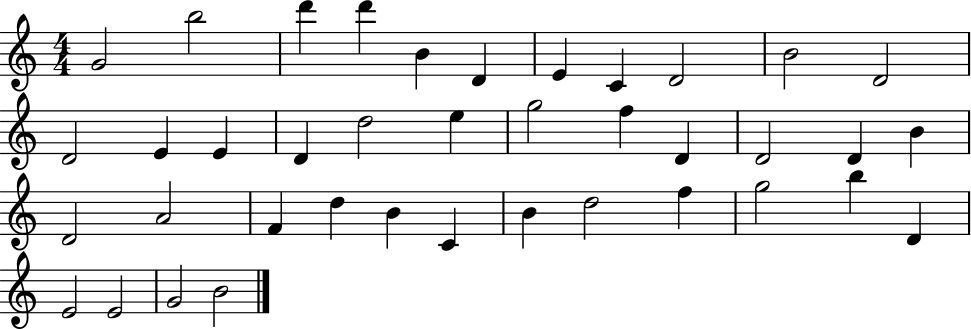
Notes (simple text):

G4/h B5/h D6/q D6/q B4/q D4/q E4/q C4/q D4/h B4/h D4/h D4/h E4/q E4/q D4/q D5/h E5/q G5/h F5/q D4/q D4/h D4/q B4/q D4/h A4/h F4/q D5/q B4/q C4/q B4/q D5/h F5/q G5/h B5/q D4/q E4/h E4/h G4/h B4/h